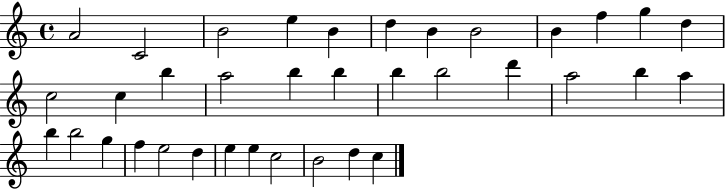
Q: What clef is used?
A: treble